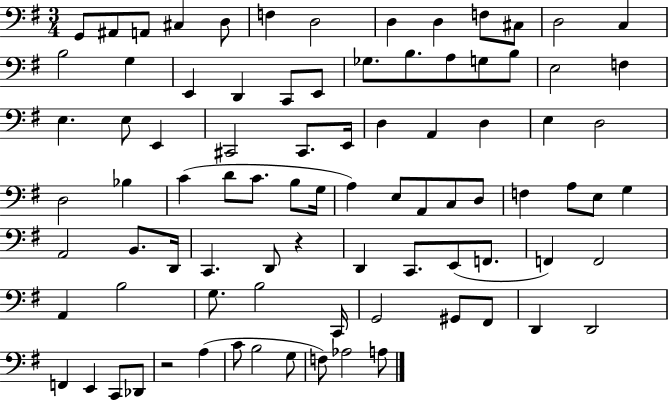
G2/e A#2/e A2/e C#3/q D3/e F3/q D3/h D3/q D3/q F3/e C#3/e D3/h C3/q B3/h G3/q E2/q D2/q C2/e E2/e Gb3/e. B3/e. A3/e G3/e B3/e E3/h F3/q E3/q. E3/e E2/q C#2/h C#2/e. E2/s D3/q A2/q D3/q E3/q D3/h D3/h Bb3/q C4/q D4/e C4/e. B3/e G3/s A3/q E3/e A2/e C3/e D3/e F3/q A3/e E3/e G3/q A2/h B2/e. D2/s C2/q. D2/e R/q D2/q C2/e. E2/e F2/e. F2/q F2/h A2/q B3/h G3/e. B3/h C2/s G2/h G#2/e F#2/e D2/q D2/h F2/q E2/q C2/e Db2/e R/h A3/q C4/e B3/h G3/e F3/e Ab3/h A3/e